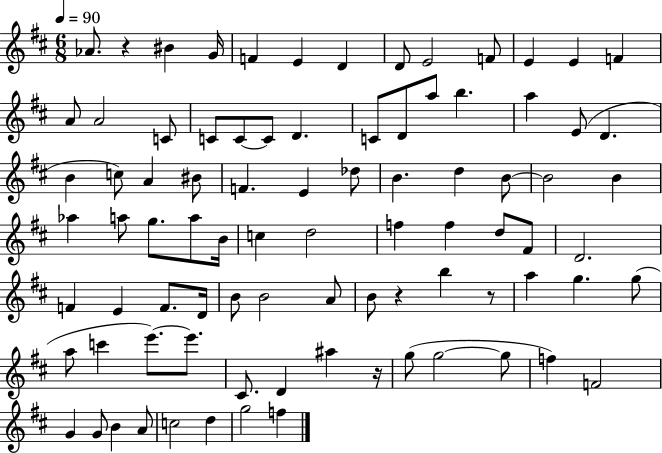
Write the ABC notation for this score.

X:1
T:
M:6/8
L:1/8
Q:1/4=90
K:D
_A3/2 z2 ^B2 G/2 | =F2 E2 D2 | D E4 =F | E2 E2 =F2 |
A A4 =C | =C =C- =C D3 | =C D a b3 | a2 (E D3 |
B2 =c) A2 ^B | =F3 E2 _d | B3 d2 B- | B4 B2 |
_a2 =a g3/2 =a B/2 | =c2 d4 | =f2 =f2 d ^F | D6 |
=F2 E2 =F3/2 D/2 | B B4 A | B z2 b2 z | a2 g3 (g |
a =c'2 e'3/2-) e'3/2 | C3/2 D2 ^a2 z/2 | (g g4- g | =f2) =F4 |
G2 G B2 A | =c4 d2 | g4 =f2 |]